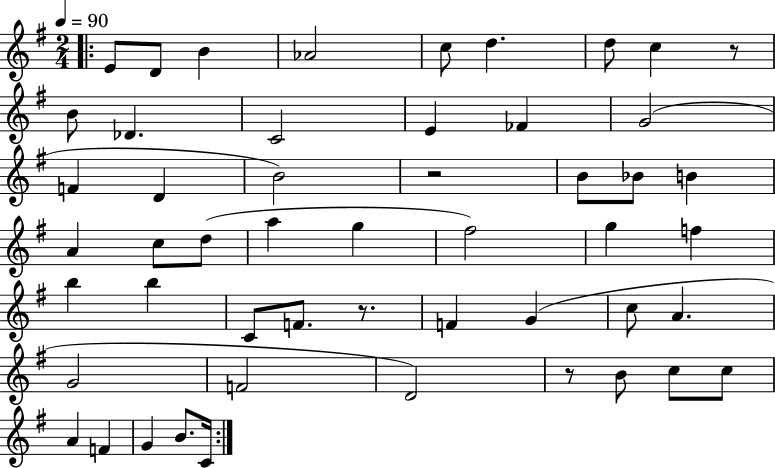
{
  \clef treble
  \numericTimeSignature
  \time 2/4
  \key g \major
  \tempo 4 = 90
  \repeat volta 2 { \bar ".|:" e'8 d'8 b'4 | aes'2 | c''8 d''4. | d''8 c''4 r8 | \break b'8 des'4. | c'2 | e'4 fes'4 | g'2( | \break f'4 d'4 | b'2) | r2 | b'8 bes'8 b'4 | \break a'4 c''8 d''8( | a''4 g''4 | fis''2) | g''4 f''4 | \break b''4 b''4 | c'8 f'8. r8. | f'4 g'4( | c''8 a'4. | \break g'2 | f'2 | d'2) | r8 b'8 c''8 c''8 | \break a'4 f'4 | g'4 b'8. c'16 | }
}